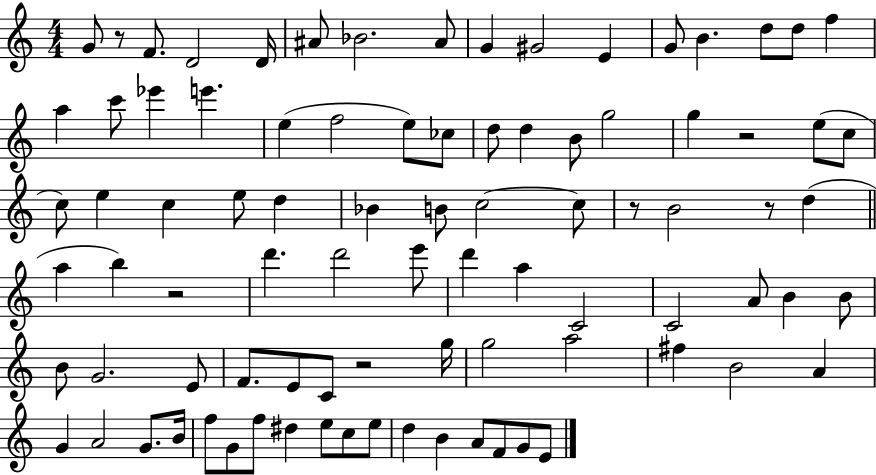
X:1
T:
M:4/4
L:1/8
K:C
G z F3/2 D4 D/2 | ^A _B6 ^A | G2 ^G4 E2 | G B3 d d f2 |
a2 c' _e'2 =e'3 | (e2 f4 e) _c | d d2 B g4 | g2 z4 (e c |
c) e2 c2 e d2 | _B2 =B c4- c | z B4 z (d2 ||
K:C
a2 b2) z4 | d'3 d'4 e' | d'2 a2 C4 | C4 A B2 B |
B G6 E | F3/2 E C z4 g/2 | g4 a4 | ^f2 B4 A2 |
G2 A4 G3/2 B/2 | f G f ^d2 e c e | d2 B2 A F G E |]